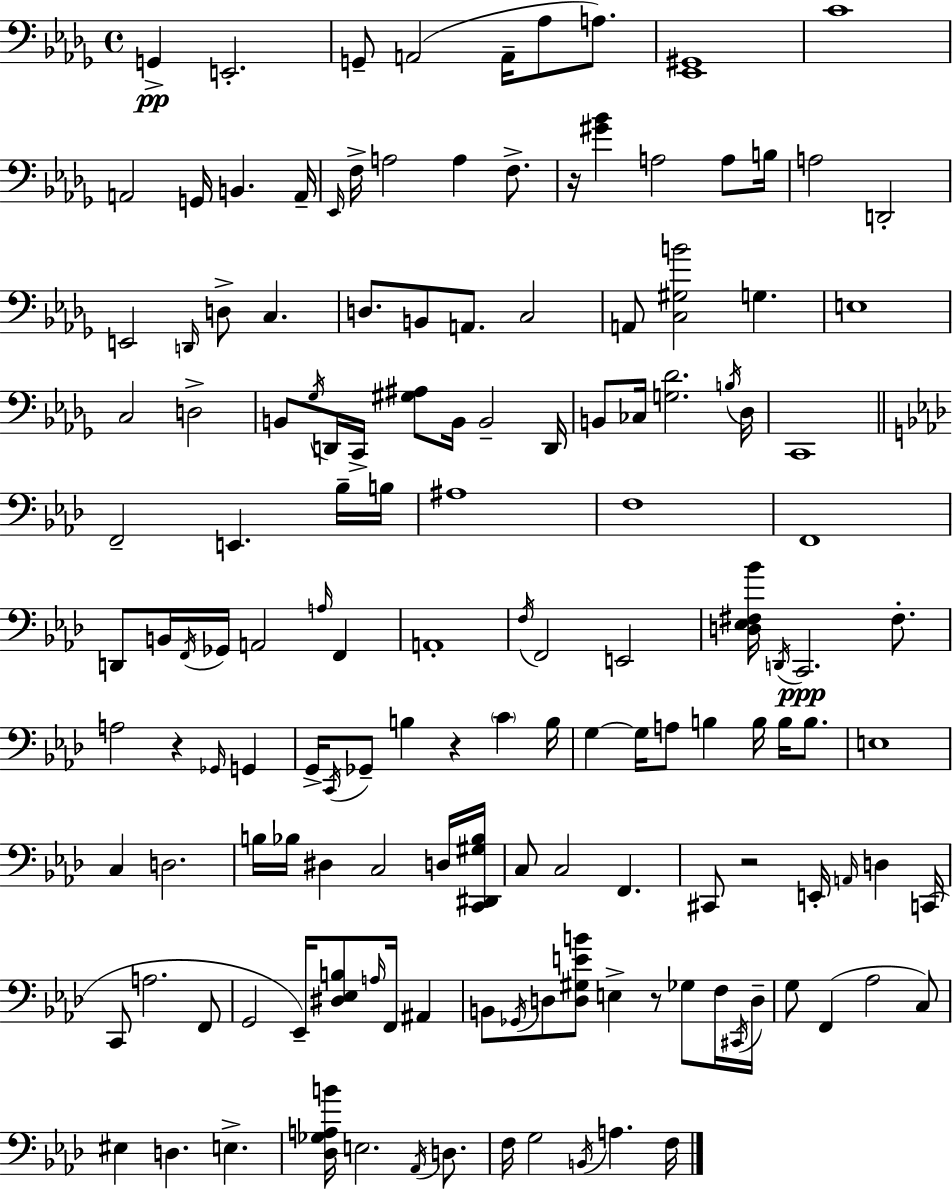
G2/q E2/h. G2/e A2/h A2/s Ab3/e A3/e. [Eb2,G#2]/w C4/w A2/h G2/s B2/q. A2/s {Eb2/s} F3/s A3/h A3/q F3/e. R/s [G#4,Bb4]/q A3/h A3/e B3/s A3/h D2/h E2/h {D2/s} D3/e C3/q. D3/e. B2/e A2/e. C3/h A2/e [C3,G#3,B4]/h G3/q. E3/w C3/h D3/h B2/e {Gb3/s} D2/s C2/s [G#3,A#3]/e B2/s B2/h D2/s B2/e Cb3/s [G3,Db4]/h. {B3/s} Db3/s C2/w F2/h E2/q. Bb3/s B3/s A#3/w F3/w F2/w D2/e B2/s {F2/s} Gb2/s A2/h {A3/s} F2/q A2/w {F3/s} F2/h E2/h [D3,Eb3,F#3,Bb4]/s {D2/s} C2/h. F#3/e. A3/h R/q {Gb2/s} G2/q G2/s {C2/s} Gb2/e B3/q R/q C4/q B3/s G3/q G3/s A3/e B3/q B3/s B3/s B3/e. E3/w C3/q D3/h. B3/s Bb3/s D#3/q C3/h D3/s [C2,D#2,G#3,Bb3]/s C3/e C3/h F2/q. C#2/e R/h E2/s {A2/s} D3/q C2/s C2/e A3/h. F2/e G2/h Eb2/s [D#3,Eb3,B3]/e {A3/s} F2/s A#2/q B2/e {Gb2/s} D3/e [D3,G#3,E4,B4]/e E3/q R/e Gb3/e F3/s {C#2/s} D3/s G3/e F2/q Ab3/h C3/e E#3/q D3/q. E3/q. [Db3,Gb3,A3,B4]/s E3/h. {Ab2/s} D3/e. F3/s G3/h {B2/s} A3/q. F3/s